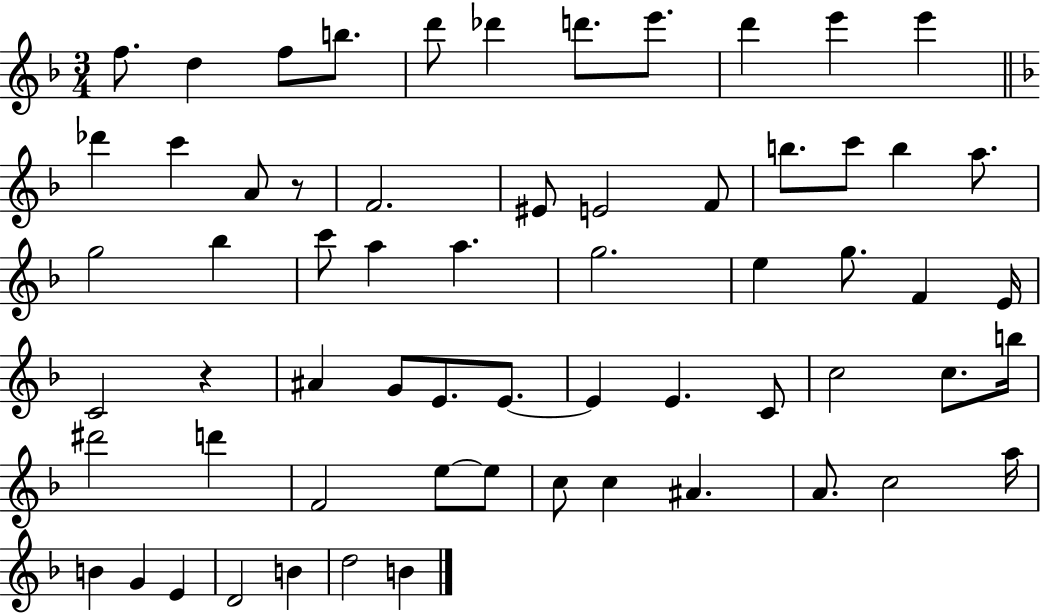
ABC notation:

X:1
T:
M:3/4
L:1/8
K:F
f3/2 d2 f =b3/2 | d' _d'2 =d'3/2 e'3/2 | d'2 e'2 e'2 ||
K:F
_d'2 c'2 A z | F6 | ^E =E4 F | =b3/2 c' =b2 a3/2 |
g4 b2 | c' a2 a3 | g6 | e2 g3/2 F2 E/2 |
C4 z2 | ^A2 G E3/2 E3/2- | E2 E3 C | c4 c3/2 =b/2 |
^d'4 =d'2 | F4 e- e | c c2 ^A3 | A3/2 c4 a/2 |
=B2 G2 E2 | D4 =B2 | d4 =B2 |]